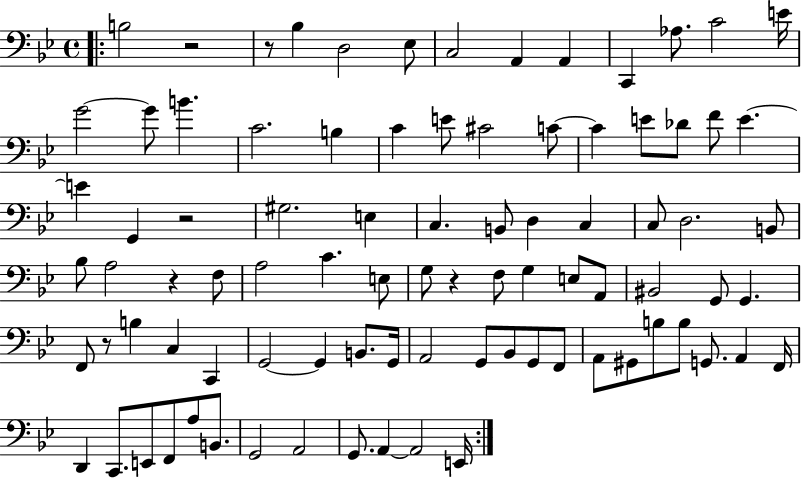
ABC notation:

X:1
T:
M:C
L:1/8
K:Bb clef=bass
|: =B,4 z4 | z B,2 D,4 E, | C,4 A,,2 A,,2 | C,,2 _A,3/2 C4 =E/2 |
G4- G =B3 | C6 =B,2 | C2 =E ^C4 =C- | C2 =E _D F =E3- |
=E2 G,,2 z4 | ^G,6 =E,2 | C,3 =B,, D,2 C,2 | C, D,6 =B,, |
B, A,4 z2 F, | A,4 C3 =E, | G, z2 F, G,2 =E, A,, | ^B,,4 G,, G,,3 |
F,, z =B,2 C,2 C,,2 | G,,4- G,,2 =B,,3/2 G,,/2 | A,,4 G,, B,, G,, F,, | A,, ^G,, =B, =B, =G,,3/2 A,,2 F,,/2 |
D,,2 C,,3/2 =E,, F,, A, =B,,3/2 | G,,4 A,,4 | G,,3/2 A,,2- A,,4 =E,,/2 :|